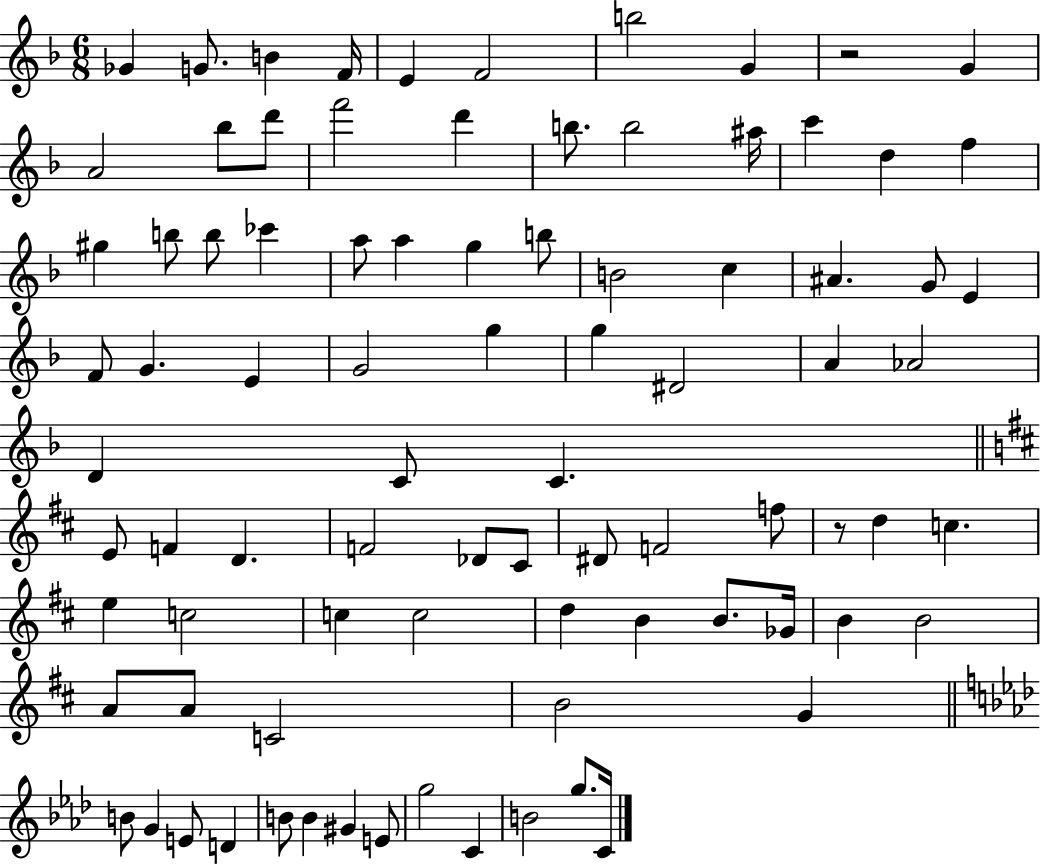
Gb4/q G4/e. B4/q F4/s E4/q F4/h B5/h G4/q R/h G4/q A4/h Bb5/e D6/e F6/h D6/q B5/e. B5/h A#5/s C6/q D5/q F5/q G#5/q B5/e B5/e Cb6/q A5/e A5/q G5/q B5/e B4/h C5/q A#4/q. G4/e E4/q F4/e G4/q. E4/q G4/h G5/q G5/q D#4/h A4/q Ab4/h D4/q C4/e C4/q. E4/e F4/q D4/q. F4/h Db4/e C#4/e D#4/e F4/h F5/e R/e D5/q C5/q. E5/q C5/h C5/q C5/h D5/q B4/q B4/e. Gb4/s B4/q B4/h A4/e A4/e C4/h B4/h G4/q B4/e G4/q E4/e D4/q B4/e B4/q G#4/q E4/e G5/h C4/q B4/h G5/e. C4/s